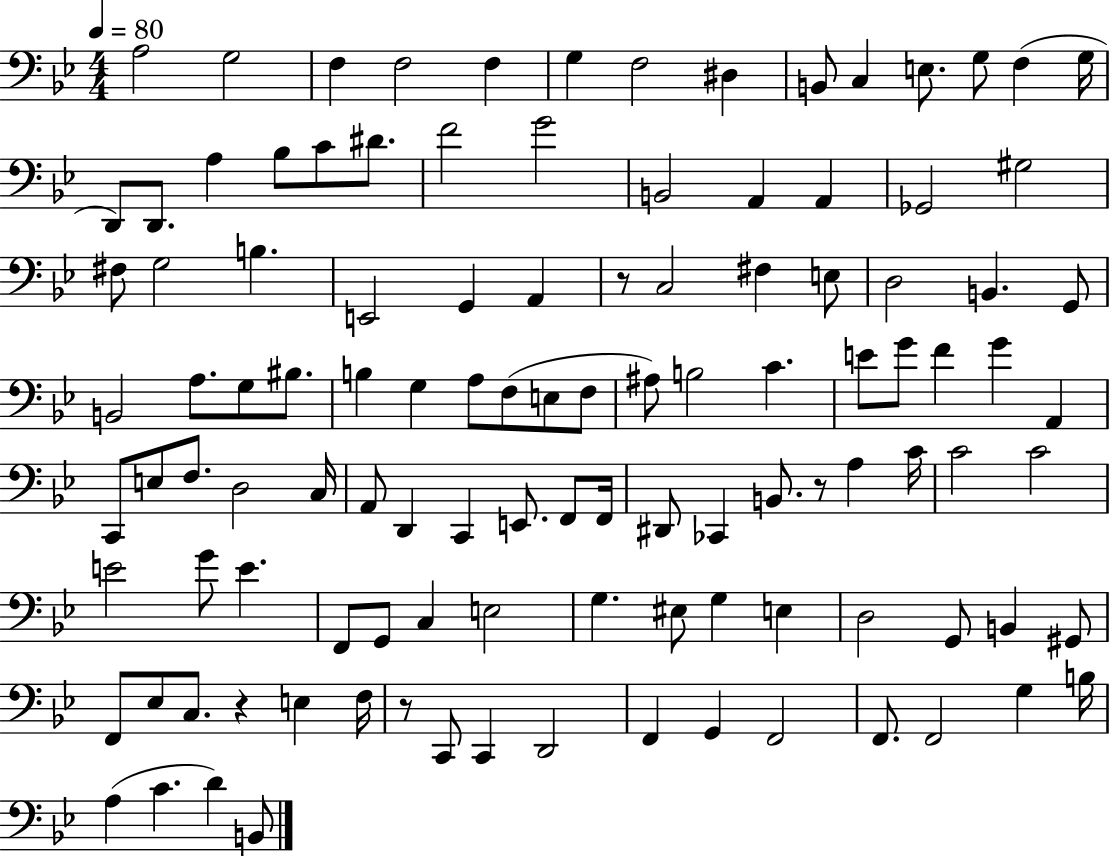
A3/h G3/h F3/q F3/h F3/q G3/q F3/h D#3/q B2/e C3/q E3/e. G3/e F3/q G3/s D2/e D2/e. A3/q Bb3/e C4/e D#4/e. F4/h G4/h B2/h A2/q A2/q Gb2/h G#3/h F#3/e G3/h B3/q. E2/h G2/q A2/q R/e C3/h F#3/q E3/e D3/h B2/q. G2/e B2/h A3/e. G3/e B#3/e. B3/q G3/q A3/e F3/e E3/e F3/e A#3/e B3/h C4/q. E4/e G4/e F4/q G4/q A2/q C2/e E3/e F3/e. D3/h C3/s A2/e D2/q C2/q E2/e. F2/e F2/s D#2/e Cb2/q B2/e. R/e A3/q C4/s C4/h C4/h E4/h G4/e E4/q. F2/e G2/e C3/q E3/h G3/q. E#3/e G3/q E3/q D3/h G2/e B2/q G#2/e F2/e Eb3/e C3/e. R/q E3/q F3/s R/e C2/e C2/q D2/h F2/q G2/q F2/h F2/e. F2/h G3/q B3/s A3/q C4/q. D4/q B2/e